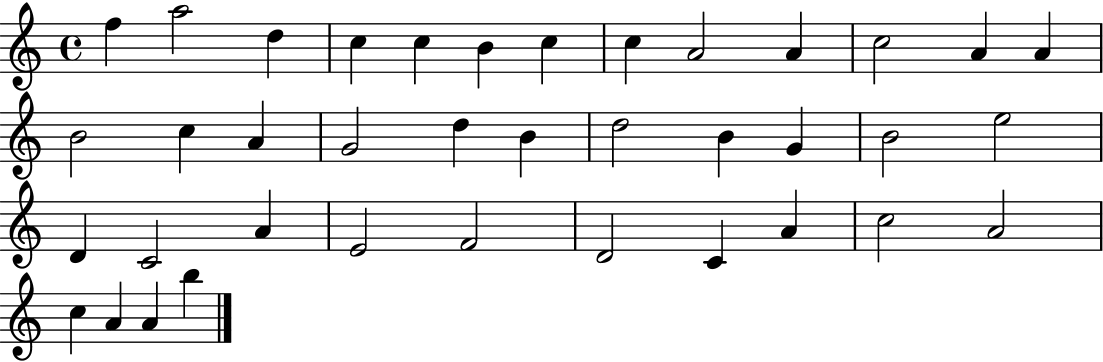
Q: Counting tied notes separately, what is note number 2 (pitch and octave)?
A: A5